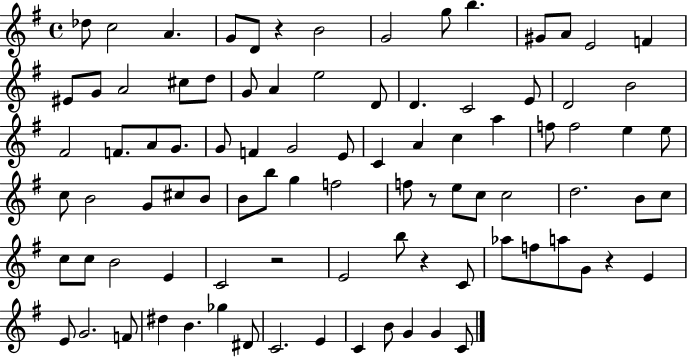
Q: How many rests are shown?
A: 5